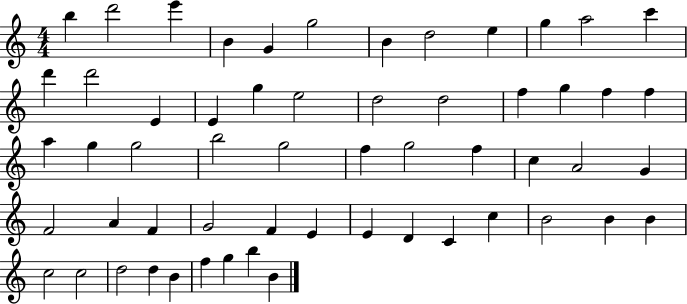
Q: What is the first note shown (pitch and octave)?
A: B5